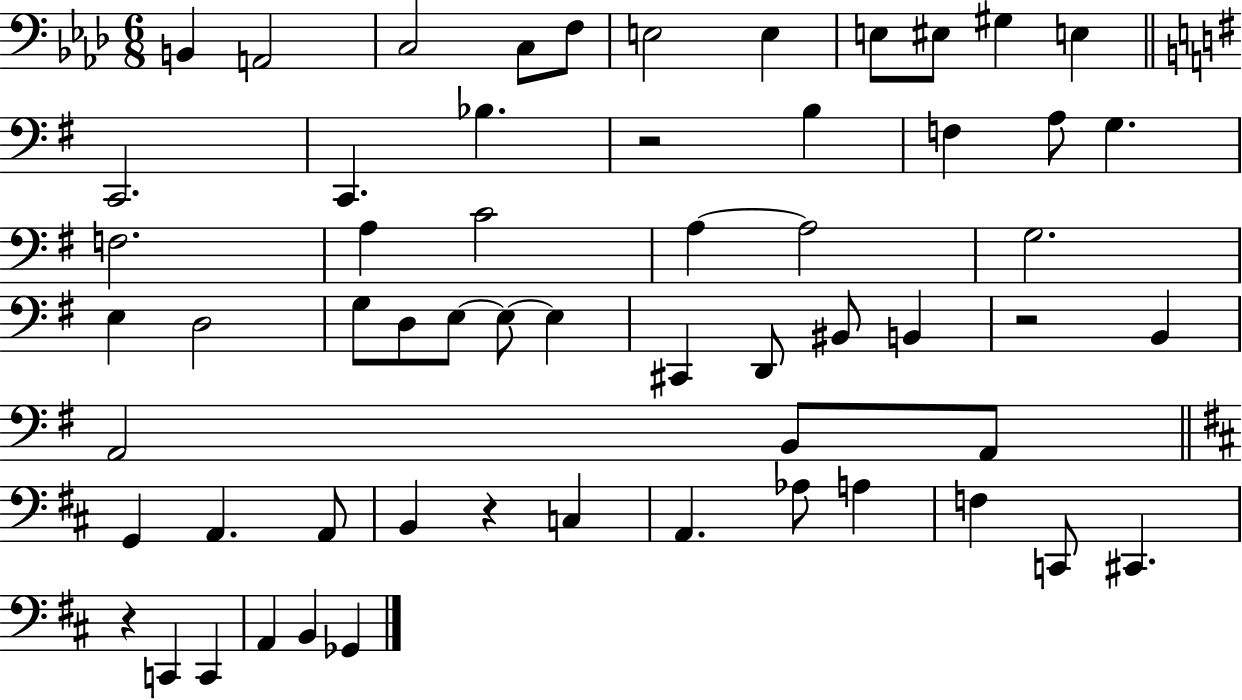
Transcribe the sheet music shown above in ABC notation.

X:1
T:
M:6/8
L:1/8
K:Ab clef=bass
=B,,2 =A,,4 | C,4 C, F, | =E,4 =E,2 | =E, ^E, ^G,2 =E,2 ||
K:G clef=bass
C,,6 | C,,3 _B,3 | z4 B,2 | =F,2 A, G,3 |
=F,6 | A,2 C4 | A,2- A,4 | G,6 |
E,2 D,4 | G, D, E,- E,- E,2 | ^C,,2 D,, ^B,, =B,,2 | z4 B,,2 |
A,,4 B,, A,, ||
K:Bm clef=bass
G,,2 A,,3 A,, | B,,2 z2 =C,2 | A,,3 _A, =A,2 | =F,2 =C,, ^C,,3 |
z2 =C,,2 =C,,2 | A,,2 B,,2 _G,,2 |]